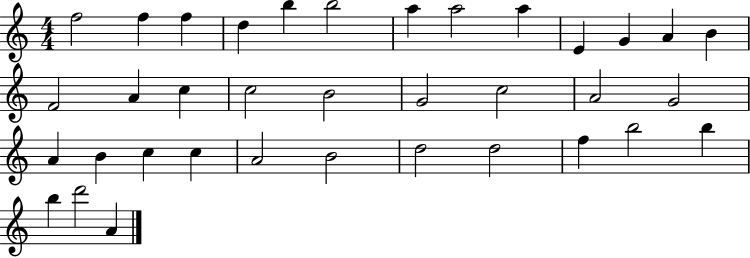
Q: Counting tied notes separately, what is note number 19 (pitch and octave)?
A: G4